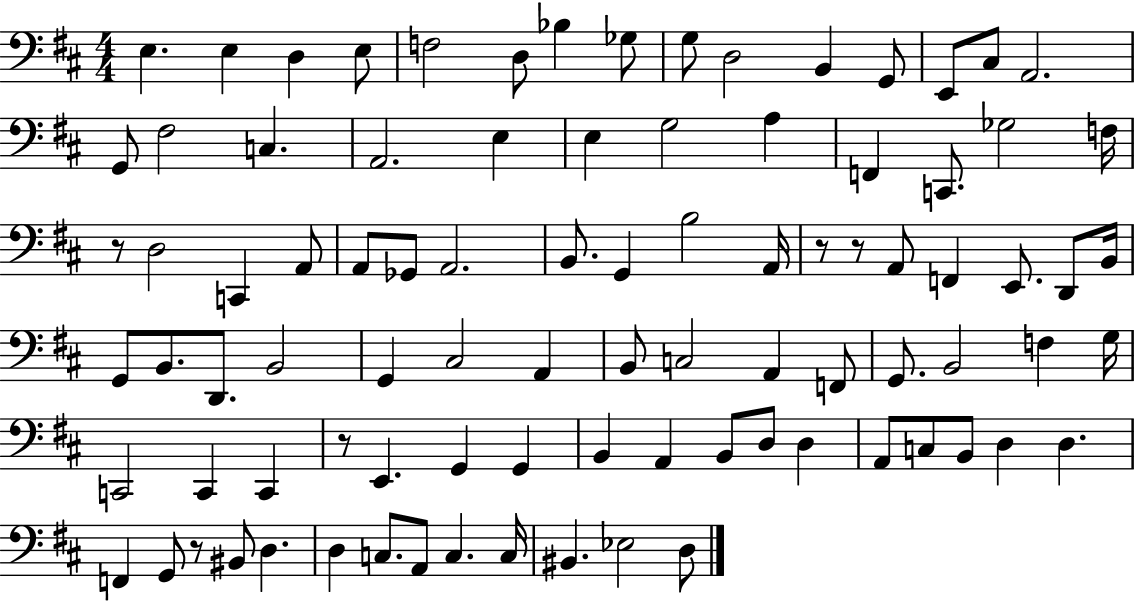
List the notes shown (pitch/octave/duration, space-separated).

E3/q. E3/q D3/q E3/e F3/h D3/e Bb3/q Gb3/e G3/e D3/h B2/q G2/e E2/e C#3/e A2/h. G2/e F#3/h C3/q. A2/h. E3/q E3/q G3/h A3/q F2/q C2/e. Gb3/h F3/s R/e D3/h C2/q A2/e A2/e Gb2/e A2/h. B2/e. G2/q B3/h A2/s R/e R/e A2/e F2/q E2/e. D2/e B2/s G2/e B2/e. D2/e. B2/h G2/q C#3/h A2/q B2/e C3/h A2/q F2/e G2/e. B2/h F3/q G3/s C2/h C2/q C2/q R/e E2/q. G2/q G2/q B2/q A2/q B2/e D3/e D3/q A2/e C3/e B2/e D3/q D3/q. F2/q G2/e R/e B#2/e D3/q. D3/q C3/e. A2/e C3/q. C3/s B#2/q. Eb3/h D3/e